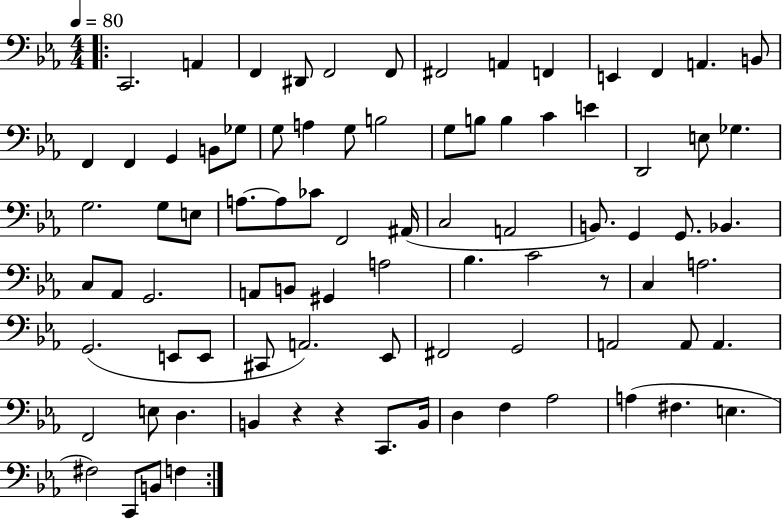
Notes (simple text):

C2/h. A2/q F2/q D#2/e F2/h F2/e F#2/h A2/q F2/q E2/q F2/q A2/q. B2/e F2/q F2/q G2/q B2/e Gb3/e G3/e A3/q G3/e B3/h G3/e B3/e B3/q C4/q E4/q D2/h E3/e Gb3/q. G3/h. G3/e E3/e A3/e. A3/e Cb4/e F2/h A#2/s C3/h A2/h B2/e. G2/q G2/e. Bb2/q. C3/e Ab2/e G2/h. A2/e B2/e G#2/q A3/h Bb3/q. C4/h R/e C3/q A3/h. G2/h. E2/e E2/e C#2/e A2/h. Eb2/e F#2/h G2/h A2/h A2/e A2/q. F2/h E3/e D3/q. B2/q R/q R/q C2/e. B2/s D3/q F3/q Ab3/h A3/q F#3/q. E3/q. F#3/h C2/e B2/e F3/q